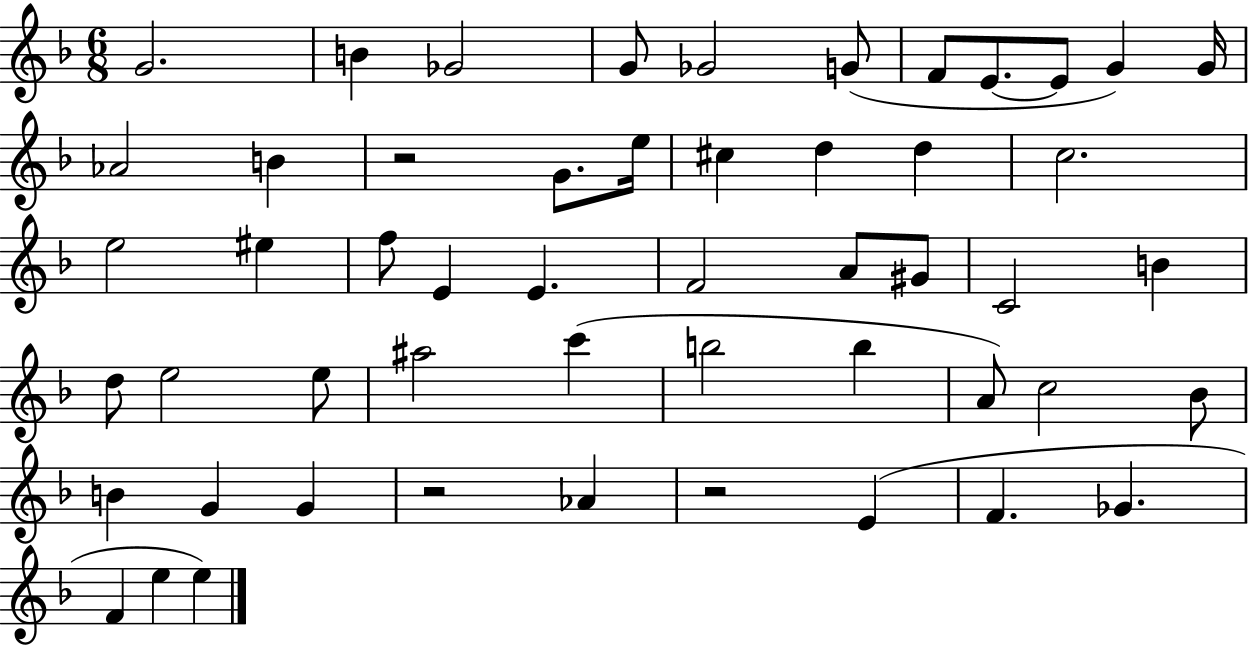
G4/h. B4/q Gb4/h G4/e Gb4/h G4/e F4/e E4/e. E4/e G4/q G4/s Ab4/h B4/q R/h G4/e. E5/s C#5/q D5/q D5/q C5/h. E5/h E#5/q F5/e E4/q E4/q. F4/h A4/e G#4/e C4/h B4/q D5/e E5/h E5/e A#5/h C6/q B5/h B5/q A4/e C5/h Bb4/e B4/q G4/q G4/q R/h Ab4/q R/h E4/q F4/q. Gb4/q. F4/q E5/q E5/q